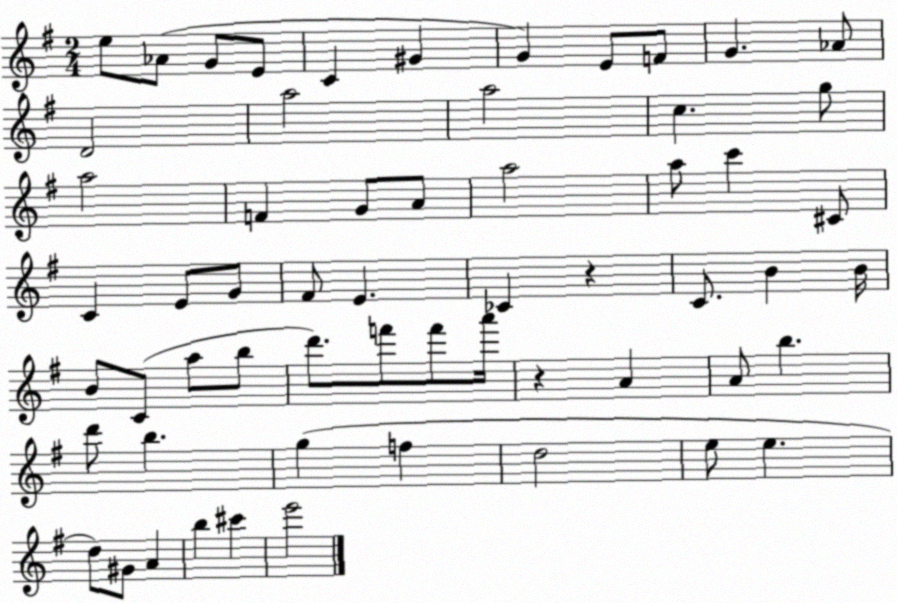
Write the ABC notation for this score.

X:1
T:
M:2/4
L:1/8
K:G
e (_A G E | C2 ^G2 | G2) E =F | G3 _A |
D4 | a4 | a4 | c3 g |
a4 | =F2 G A | a4 | a c'2 ^C |
C2 E G | F E3 | _C2 z2 | C3/2 B2 B/2 |
B (C a b | d'3/2) =f' =f' a'/2 | z2 A2 | A b3 |
d' b3 | (g2 =f2 | d4 | e e3 |
d) ^G A2 | b2 ^c'2 | e'4 |]